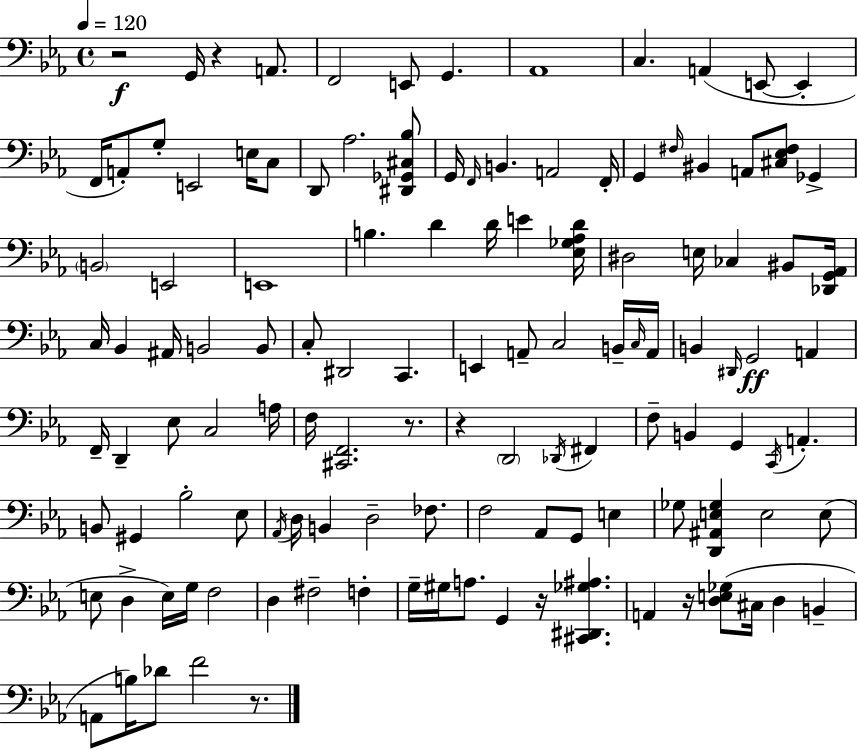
{
  \clef bass
  \time 4/4
  \defaultTimeSignature
  \key c \minor
  \tempo 4 = 120
  r2\f g,16 r4 a,8. | f,2 e,8 g,4. | aes,1 | c4. a,4( e,8~ e,4-. | \break f,16 a,8-.) g8-. e,2 e16 c8 | d,8 aes2. <dis, ges, cis bes>8 | g,16 \grace { f,16 } b,4. a,2 f,16-. | g,4 \grace { fis16 } bis,4 a,8 <cis ees fis>8 ges,4-> | \break \parenthesize b,2 e,2 | e,1 | b4. d'4 d'16 e'4 <ees ges aes d'>16 | dis2 e16 ces4 bis,8 <des, g, aes,>16 | \break c16 bes,4 ais,16 b,2 b,8 | c8-. dis,2 c,4. | e,4 a,8-- c2 b,16-- \grace { c16 } a,16 | b,4 \grace { dis,16 } g,2\ff a,4 | \break f,16-- d,4-- ees8 c2 a16 | f16 <cis, f,>2. r8. | r4 \parenthesize d,2 \acciaccatura { des,16 } fis,4 | f8-- b,4 g,4 \acciaccatura { c,16 } a,4.-. | \break b,8 gis,4 bes2-. ees8 | \acciaccatura { aes,16 } d16 b,4 d2-- fes8. | f2 aes,8 g,8 e4 | ges8 <d, ais, e ges>4 e2 e8( | \break e8 d4-> e16) g16 f2 | d4 fis2-- f4-. | g16-- gis16 a8. g,4 r16 <cis, dis, ges ais>4. | a,4 r16 <d e ges>8( cis16 d4 b,4-- | \break a,8 b16) des'8 f'2 r8. | \bar "|."
}